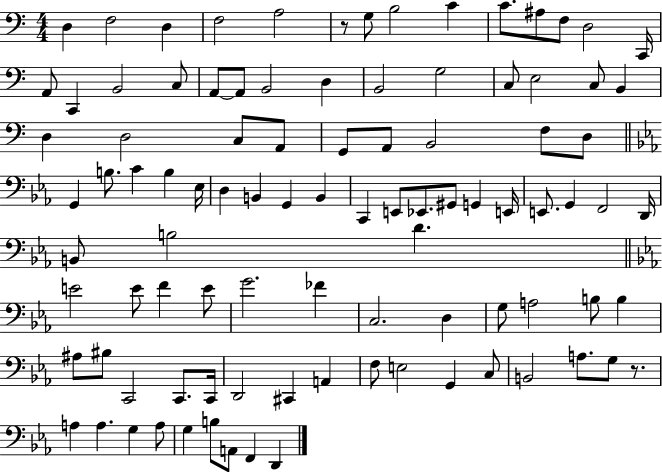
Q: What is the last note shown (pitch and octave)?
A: D2